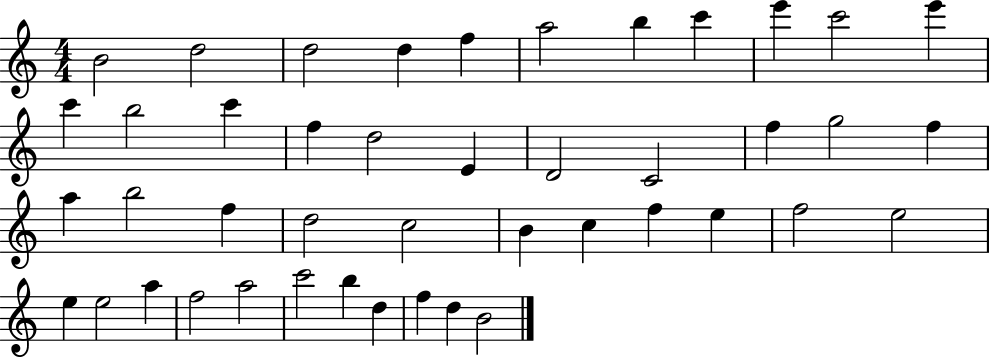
B4/h D5/h D5/h D5/q F5/q A5/h B5/q C6/q E6/q C6/h E6/q C6/q B5/h C6/q F5/q D5/h E4/q D4/h C4/h F5/q G5/h F5/q A5/q B5/h F5/q D5/h C5/h B4/q C5/q F5/q E5/q F5/h E5/h E5/q E5/h A5/q F5/h A5/h C6/h B5/q D5/q F5/q D5/q B4/h